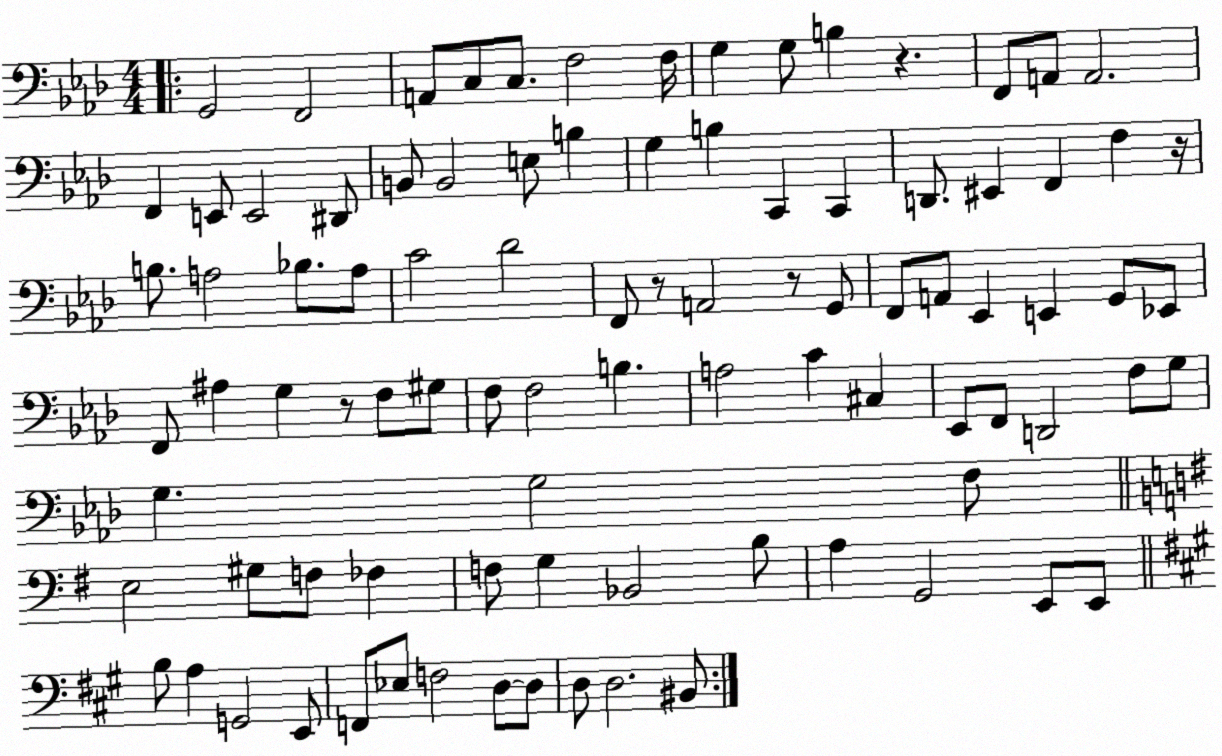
X:1
T:
M:4/4
L:1/8
K:Ab clef=bass
|: G,,4 F,,4 | =A,, C, C,3/2 F,4 F,/2 | G,2 G, =B,2 z3 | F,, =A,, =A,,6 |
F,,2 =E,, =E,,4 ^D,, | =B,, =B,,4 =E, =B,2 | G,2 =B,2 C,,2 C,,2 | =D,,3/2 ^E,,2 F,,2 F,2 z/2 |
=B,3/2 =A,4 _B,3/2 =A, | C4 D4 | F,, z =A,,4 z G,, | F,, =A,, E,,2 =E,,2 G,, _E,, |
F,, ^A,2 G,2 z F, ^G, | F, F,4 =B,3 | =A,4 C2 ^C,2 | E,, F,, =D,,4 F, G, |
G,3 G,4 F, ||
K:G clef=bass
E,4 ^G, =F, _F,2 | =F, G,2 _B,,4 =B, | A,2 G,,4 E,, E,, ||
K:A clef=bass
B, A,2 =G,,4 E,, | =F,, _E, =F,4 D,- D, | D, D,6 ^B,, :|